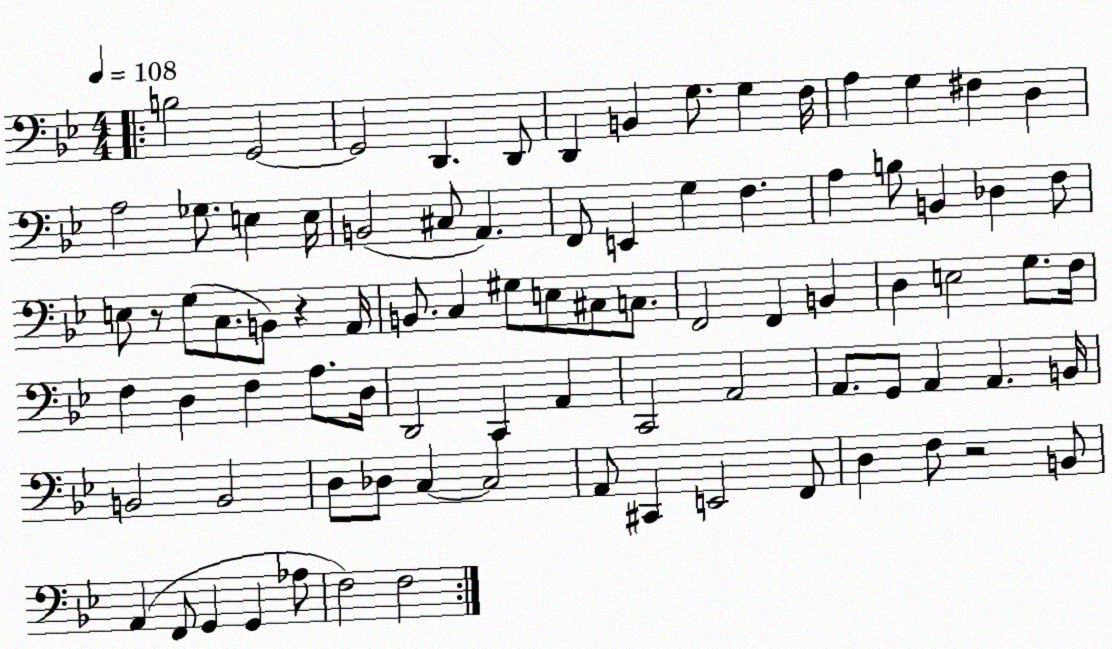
X:1
T:
M:4/4
L:1/8
Q:1/4=108
K:Bb clef=bass
|: =B,4 G,,4- | G,,4 D,,3 D,, | D,,2 =B,,2 G,3/2 G,2 F,/2 | A,2 G,2 ^F,2 D,2 |
A,4 _G,3/2 =E,2 =E,/2 | (=B,,4 ^C, A,,3) | F,, =E,,2 G,2 F,3 | A,2 =B, =B,,2 _D,2 F, |
=E, z (G, C,3/2 =B,,) z2 A,,/2 | =B,,3/2 C,2 ^G, =E, ^C, =C,3/2 | F,,4 F,,2 =B,,2 | D,2 =E,4 G,3/2 F,/2 |
F,2 D,2 F,2 A,3/2 D,/2 | D,,4 C,,2 A,,2 | C,,4 A,,4 | A,,3/2 G,, A,,2 A,,3 =B,,/2 |
=B,,4 =B,,4 | D, _D, C,2- C,4 | A,, ^C,,2 =E,,4 F,, | D,2 F, z4 =B,, |
(A,,2 F,, G,,2 G,,2 _A, | F,4) F,4 :|